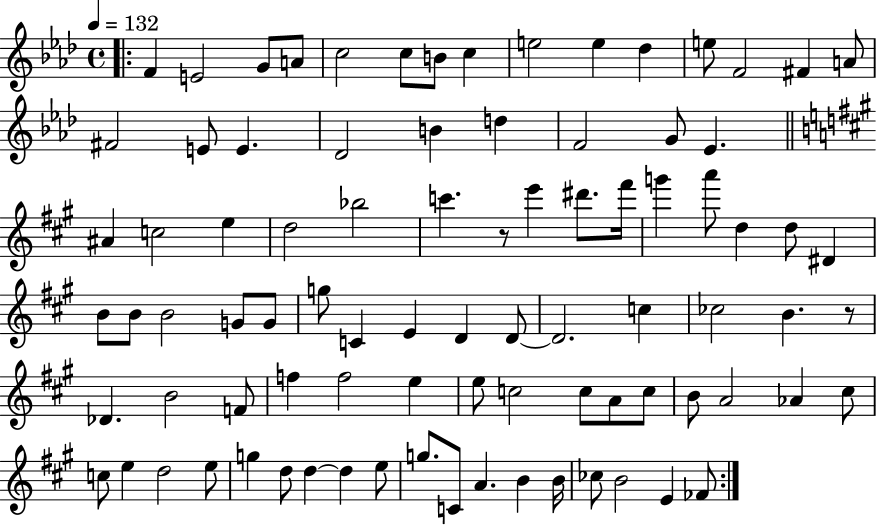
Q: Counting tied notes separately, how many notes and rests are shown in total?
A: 87